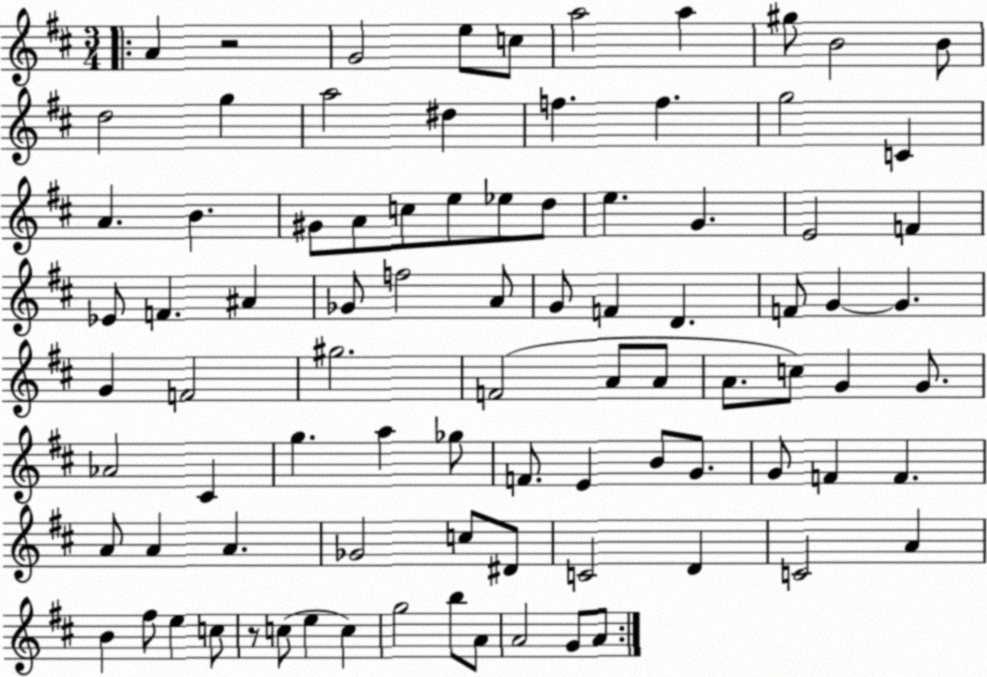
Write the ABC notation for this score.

X:1
T:
M:3/4
L:1/8
K:D
|: A2 z4 | G4 e =c | a4 a2 | ^g B4 B |
d4 g2 | a4 ^d2 | =f3 =f3 | g4 =C2 |
A3 B3 | ^G A =c e _e d | e3 G3 | E4 =F2 |
_E =F3 ^A2 | _G =f4 A | G =F2 D3 | =F G2- G3 |
G2 =F4 | ^g6 | (=F4 A A | A3/2 =c) G2 G3/2 |
_A4 C2 | g3 a2 _g | =F3/2 E2 B G3/2 | G =F2 =F3 |
A A2 A3 | _G4 =c ^D | =C4 D2 | =C4 A2 |
B2 f e2 =c | z (=c e2 =c2) | g4 b A | A4 G A :|